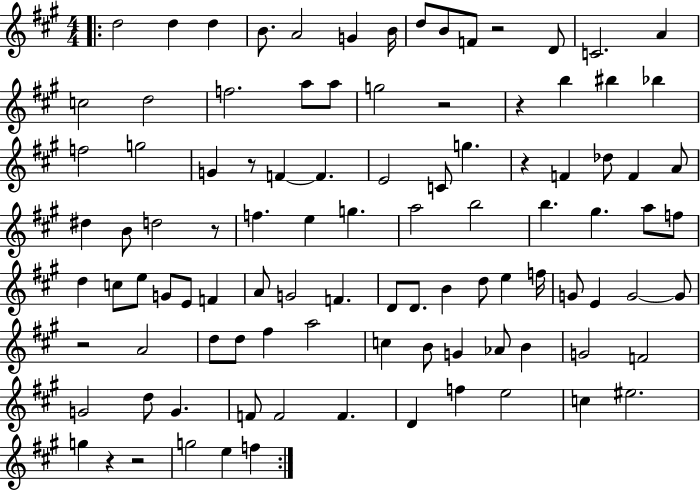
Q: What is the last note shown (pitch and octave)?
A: F5